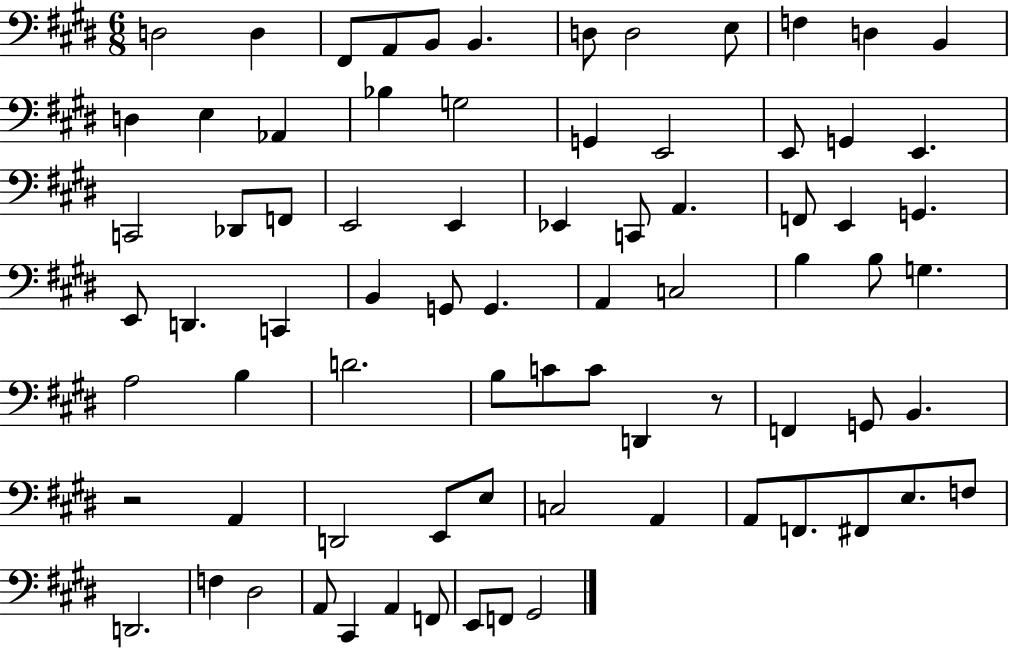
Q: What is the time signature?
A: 6/8